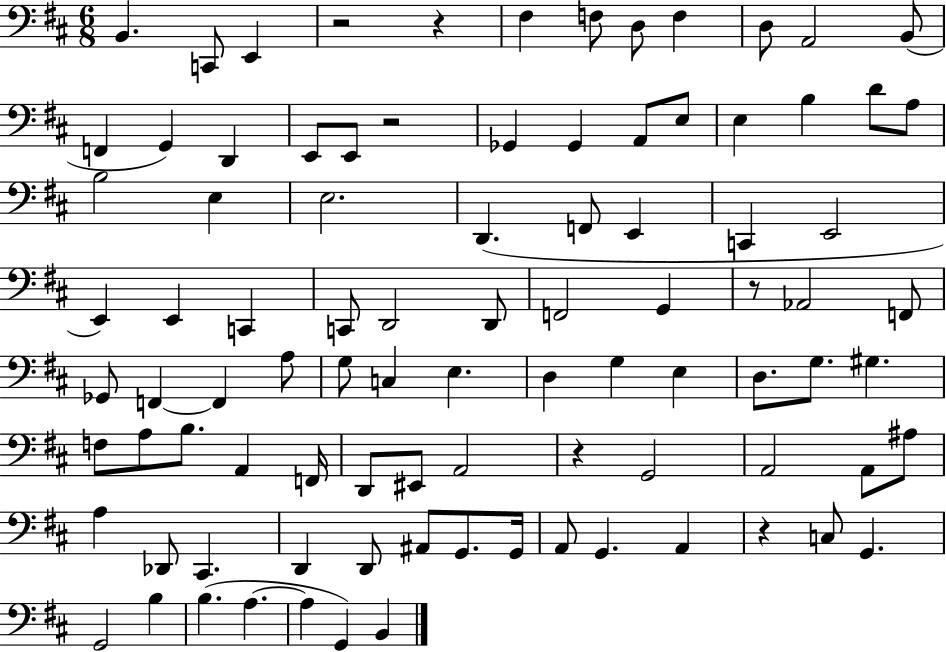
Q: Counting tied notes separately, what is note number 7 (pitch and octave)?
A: F3